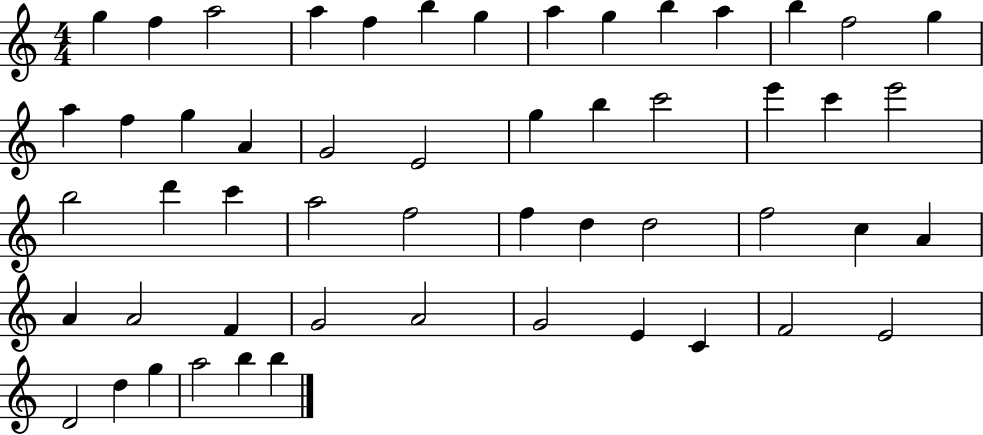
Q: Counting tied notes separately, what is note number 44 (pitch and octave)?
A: E4